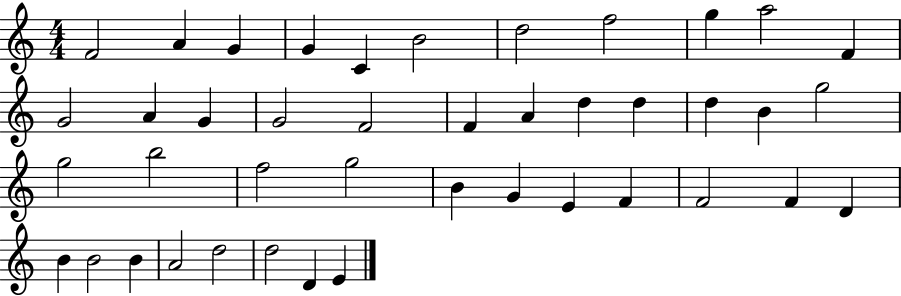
F4/h A4/q G4/q G4/q C4/q B4/h D5/h F5/h G5/q A5/h F4/q G4/h A4/q G4/q G4/h F4/h F4/q A4/q D5/q D5/q D5/q B4/q G5/h G5/h B5/h F5/h G5/h B4/q G4/q E4/q F4/q F4/h F4/q D4/q B4/q B4/h B4/q A4/h D5/h D5/h D4/q E4/q